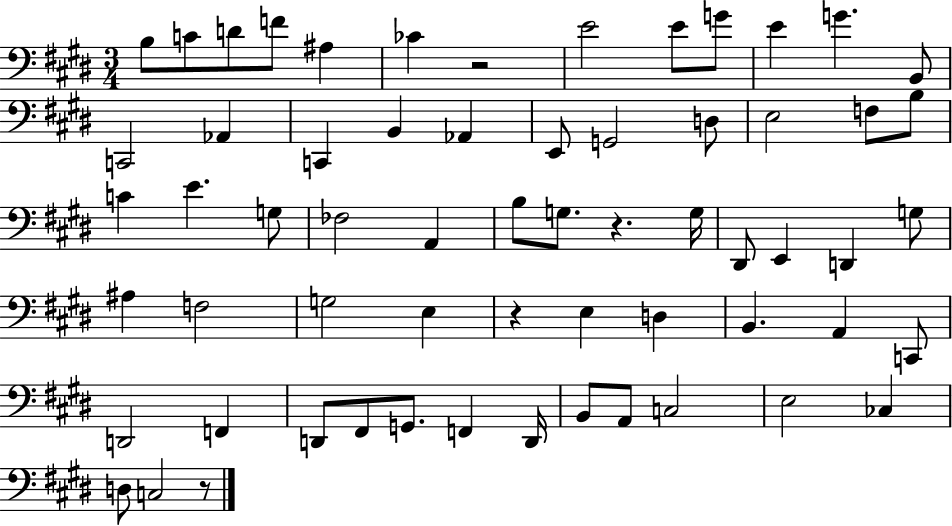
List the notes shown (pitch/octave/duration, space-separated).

B3/e C4/e D4/e F4/e A#3/q Cb4/q R/h E4/h E4/e G4/e E4/q G4/q. B2/e C2/h Ab2/q C2/q B2/q Ab2/q E2/e G2/h D3/e E3/h F3/e B3/e C4/q E4/q. G3/e Fb3/h A2/q B3/e G3/e. R/q. G3/s D#2/e E2/q D2/q G3/e A#3/q F3/h G3/h E3/q R/q E3/q D3/q B2/q. A2/q C2/e D2/h F2/q D2/e F#2/e G2/e. F2/q D2/s B2/e A2/e C3/h E3/h Cb3/q D3/e C3/h R/e